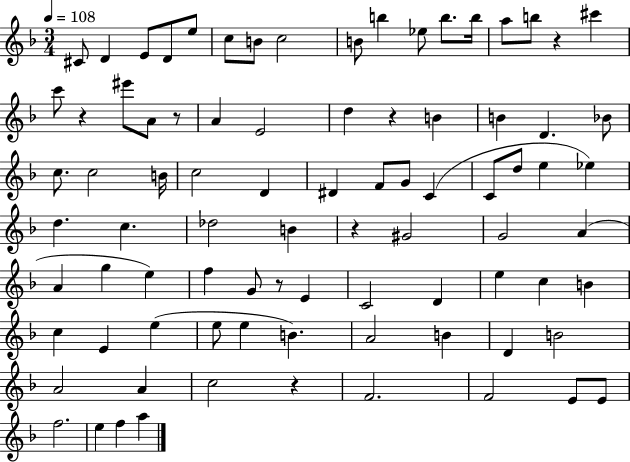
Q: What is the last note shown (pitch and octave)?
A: A5